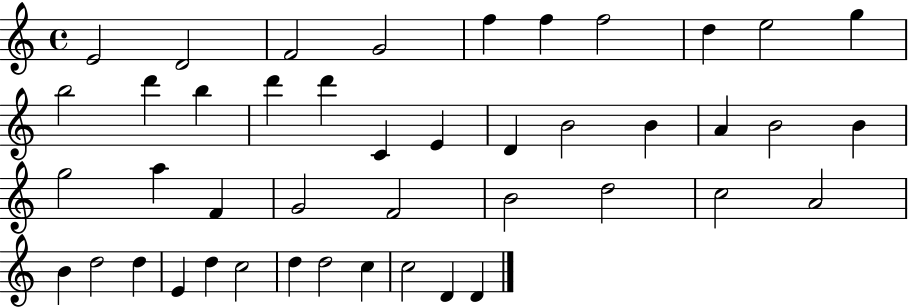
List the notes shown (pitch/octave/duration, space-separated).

E4/h D4/h F4/h G4/h F5/q F5/q F5/h D5/q E5/h G5/q B5/h D6/q B5/q D6/q D6/q C4/q E4/q D4/q B4/h B4/q A4/q B4/h B4/q G5/h A5/q F4/q G4/h F4/h B4/h D5/h C5/h A4/h B4/q D5/h D5/q E4/q D5/q C5/h D5/q D5/h C5/q C5/h D4/q D4/q